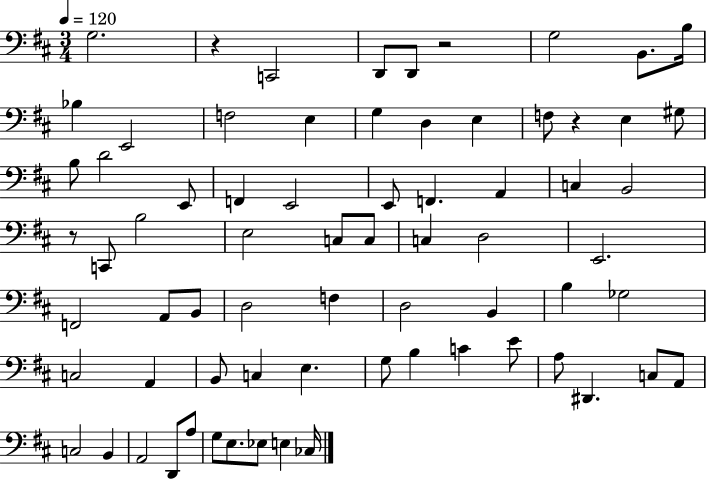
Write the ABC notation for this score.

X:1
T:
M:3/4
L:1/8
Q:1/4=120
K:D clef=bass
G,6 | z2 =C,,4 | D,, D,, z4 | G,4 B,,3/2 B,/2 |
_B,2 E,,4 | =F,4 E,2 | G,2 D,2 E,2 | =F, z2 E,2 ^G, |
B, D4 E,, | =F,,2 E,,4 | E,, =F,,3 A,,2 | =C,2 B,,4 |
z =C,, B,4 | E,4 =C, =C, | =C,2 D,4 | E,,6 |
=F,,4 A,, B,, | D,4 =F,2 | D,4 B,,2 | B,2 _G,4 |
=C,4 A,,2 | B,, =C,2 E,3 | G, B,2 =C2 E | A, ^D,,3 =C, A,, |
=C,4 B,,2 | A,,4 D,, A, | G, E,3/2 _E, =E,2 _C,/2 |]